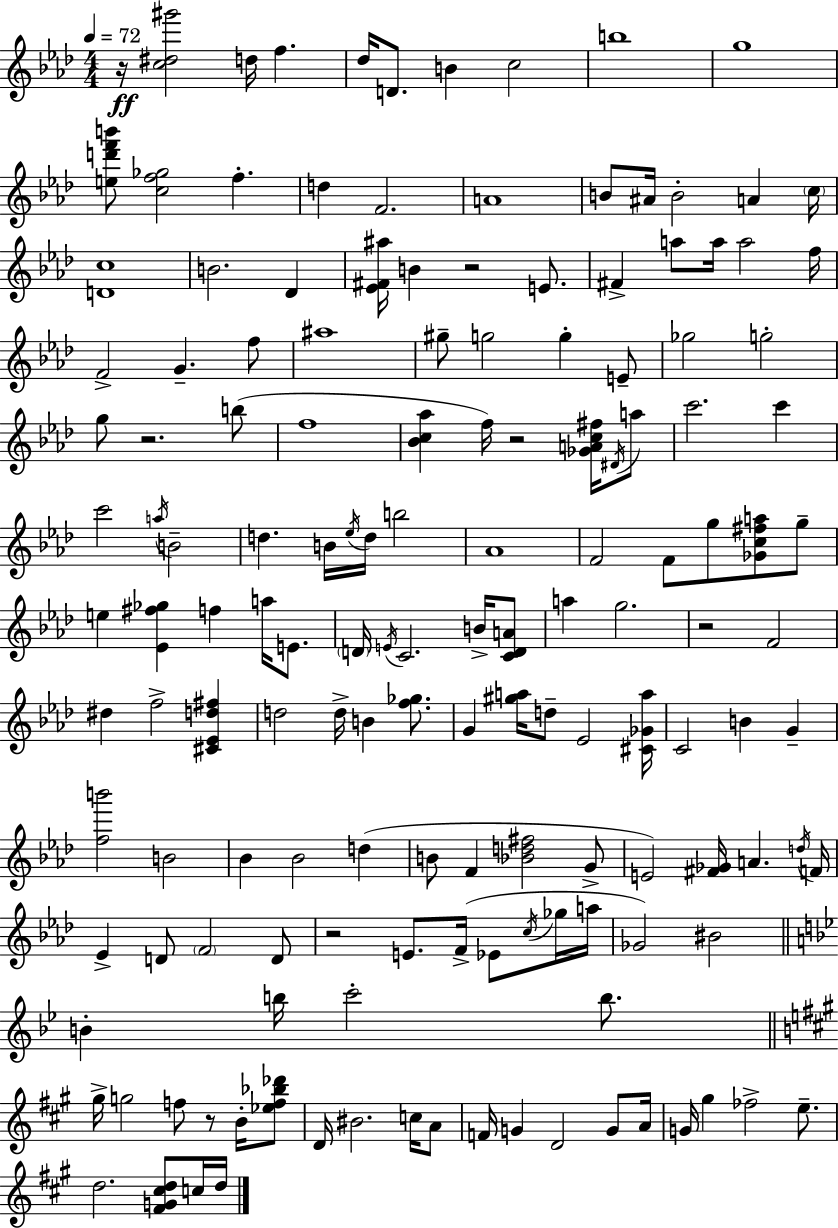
X:1
T:
M:4/4
L:1/8
Q:1/4=72
K:Fm
!ff!z/2 [c^d^g']4 =d/2 f3 | d/2 =D3/2 =B2 c4 | =b8 | g8 |
[=e=d'f'=b'] [cf_g]4 .f3 | =d2 F6 | =A8 | =B ^A/2 .=B4 =A2 c/2 |
[=Dc]8 | =B6 D2 | [E^F^a]/2 =B2 z4 =E3/2 | !accent!^F2 =a =a/2 =a4 =f/2 |
!accent!F4 !tenuto!G3 f | ^a8 | !tenuto!^g =g4 .=g2 !tenuto!=E | _g4 .=g4 |
g z6 (=b | f8 | [Bca]2 f/2) z4 [_G=Ac^f]/2 {/^D/2} =a | c'6 c'2 |
c'4 {/=a/2} !tenuto!=B4 | =d3 =B/2 {/e/2} =d/2 =b4 | A8 | F4 F g [_Gc^f=a] !tenuto!=g |
=e2 [_E^f_g]2 =f2 =a/2 =E3/2 | =D/2 {/=E/2} C6 !accent!=B/2 [C=D=A] | =a2 g6 | z4 F4 |
^d2 !accent!f4 [^CE=d^f]2 | =d4 !accent!=d/2 =B2 [f_g]3/2 | G2 [^g=a]/2 !tenuto!=d E4 [^C_G=a]/2 | C4 =B2 !tenuto!G2 |
[f=b']4 =B4 | B2 B4 (=d2 | =B F2 [_B=d^f]4 !accent!G | =E4) [^F_G]/2 =A3 {/=d/2} =F/2 |
!accent!E2 =D F4 =D | z4 =E3/2 (!accent!F/2 _E {/c/2} _g/2 =a/2 | _G4) ^B4 ||
K:Bb
.=B2 =b/2 .c'4 =b3/2 ||
K:A
!accent!g/2 =g4 =f z .B/2 [_e=f_b_d'] | D/2 ^B6 =c/2 A | =F/2 =G2 D4 =G A/2 | =G/2 ^g2 !accent!_f4 !tenuto!e3/2 |
d6 [F=Gcd] =c/2 d/2 |]